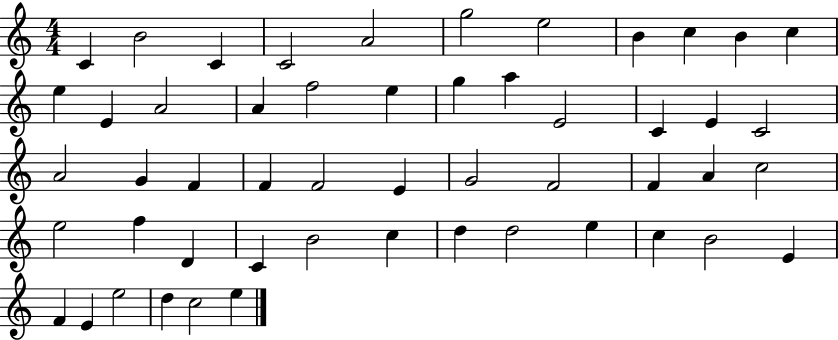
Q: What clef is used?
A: treble